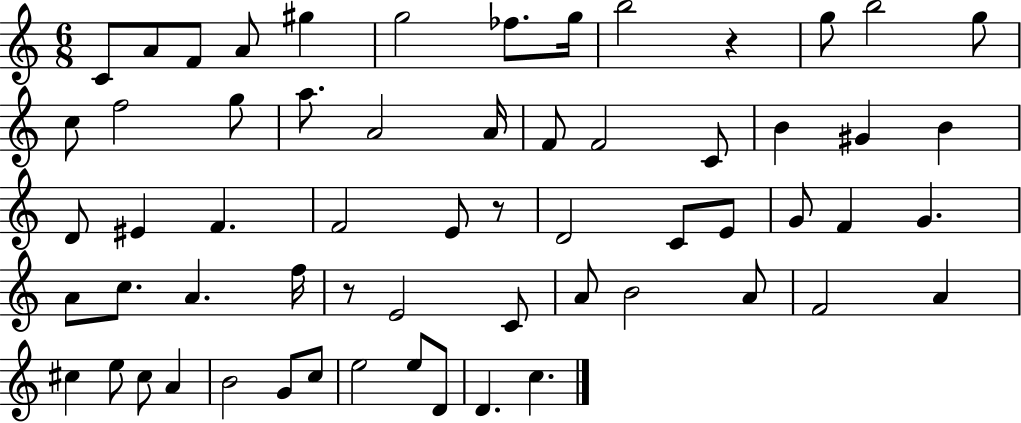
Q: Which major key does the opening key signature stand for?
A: C major